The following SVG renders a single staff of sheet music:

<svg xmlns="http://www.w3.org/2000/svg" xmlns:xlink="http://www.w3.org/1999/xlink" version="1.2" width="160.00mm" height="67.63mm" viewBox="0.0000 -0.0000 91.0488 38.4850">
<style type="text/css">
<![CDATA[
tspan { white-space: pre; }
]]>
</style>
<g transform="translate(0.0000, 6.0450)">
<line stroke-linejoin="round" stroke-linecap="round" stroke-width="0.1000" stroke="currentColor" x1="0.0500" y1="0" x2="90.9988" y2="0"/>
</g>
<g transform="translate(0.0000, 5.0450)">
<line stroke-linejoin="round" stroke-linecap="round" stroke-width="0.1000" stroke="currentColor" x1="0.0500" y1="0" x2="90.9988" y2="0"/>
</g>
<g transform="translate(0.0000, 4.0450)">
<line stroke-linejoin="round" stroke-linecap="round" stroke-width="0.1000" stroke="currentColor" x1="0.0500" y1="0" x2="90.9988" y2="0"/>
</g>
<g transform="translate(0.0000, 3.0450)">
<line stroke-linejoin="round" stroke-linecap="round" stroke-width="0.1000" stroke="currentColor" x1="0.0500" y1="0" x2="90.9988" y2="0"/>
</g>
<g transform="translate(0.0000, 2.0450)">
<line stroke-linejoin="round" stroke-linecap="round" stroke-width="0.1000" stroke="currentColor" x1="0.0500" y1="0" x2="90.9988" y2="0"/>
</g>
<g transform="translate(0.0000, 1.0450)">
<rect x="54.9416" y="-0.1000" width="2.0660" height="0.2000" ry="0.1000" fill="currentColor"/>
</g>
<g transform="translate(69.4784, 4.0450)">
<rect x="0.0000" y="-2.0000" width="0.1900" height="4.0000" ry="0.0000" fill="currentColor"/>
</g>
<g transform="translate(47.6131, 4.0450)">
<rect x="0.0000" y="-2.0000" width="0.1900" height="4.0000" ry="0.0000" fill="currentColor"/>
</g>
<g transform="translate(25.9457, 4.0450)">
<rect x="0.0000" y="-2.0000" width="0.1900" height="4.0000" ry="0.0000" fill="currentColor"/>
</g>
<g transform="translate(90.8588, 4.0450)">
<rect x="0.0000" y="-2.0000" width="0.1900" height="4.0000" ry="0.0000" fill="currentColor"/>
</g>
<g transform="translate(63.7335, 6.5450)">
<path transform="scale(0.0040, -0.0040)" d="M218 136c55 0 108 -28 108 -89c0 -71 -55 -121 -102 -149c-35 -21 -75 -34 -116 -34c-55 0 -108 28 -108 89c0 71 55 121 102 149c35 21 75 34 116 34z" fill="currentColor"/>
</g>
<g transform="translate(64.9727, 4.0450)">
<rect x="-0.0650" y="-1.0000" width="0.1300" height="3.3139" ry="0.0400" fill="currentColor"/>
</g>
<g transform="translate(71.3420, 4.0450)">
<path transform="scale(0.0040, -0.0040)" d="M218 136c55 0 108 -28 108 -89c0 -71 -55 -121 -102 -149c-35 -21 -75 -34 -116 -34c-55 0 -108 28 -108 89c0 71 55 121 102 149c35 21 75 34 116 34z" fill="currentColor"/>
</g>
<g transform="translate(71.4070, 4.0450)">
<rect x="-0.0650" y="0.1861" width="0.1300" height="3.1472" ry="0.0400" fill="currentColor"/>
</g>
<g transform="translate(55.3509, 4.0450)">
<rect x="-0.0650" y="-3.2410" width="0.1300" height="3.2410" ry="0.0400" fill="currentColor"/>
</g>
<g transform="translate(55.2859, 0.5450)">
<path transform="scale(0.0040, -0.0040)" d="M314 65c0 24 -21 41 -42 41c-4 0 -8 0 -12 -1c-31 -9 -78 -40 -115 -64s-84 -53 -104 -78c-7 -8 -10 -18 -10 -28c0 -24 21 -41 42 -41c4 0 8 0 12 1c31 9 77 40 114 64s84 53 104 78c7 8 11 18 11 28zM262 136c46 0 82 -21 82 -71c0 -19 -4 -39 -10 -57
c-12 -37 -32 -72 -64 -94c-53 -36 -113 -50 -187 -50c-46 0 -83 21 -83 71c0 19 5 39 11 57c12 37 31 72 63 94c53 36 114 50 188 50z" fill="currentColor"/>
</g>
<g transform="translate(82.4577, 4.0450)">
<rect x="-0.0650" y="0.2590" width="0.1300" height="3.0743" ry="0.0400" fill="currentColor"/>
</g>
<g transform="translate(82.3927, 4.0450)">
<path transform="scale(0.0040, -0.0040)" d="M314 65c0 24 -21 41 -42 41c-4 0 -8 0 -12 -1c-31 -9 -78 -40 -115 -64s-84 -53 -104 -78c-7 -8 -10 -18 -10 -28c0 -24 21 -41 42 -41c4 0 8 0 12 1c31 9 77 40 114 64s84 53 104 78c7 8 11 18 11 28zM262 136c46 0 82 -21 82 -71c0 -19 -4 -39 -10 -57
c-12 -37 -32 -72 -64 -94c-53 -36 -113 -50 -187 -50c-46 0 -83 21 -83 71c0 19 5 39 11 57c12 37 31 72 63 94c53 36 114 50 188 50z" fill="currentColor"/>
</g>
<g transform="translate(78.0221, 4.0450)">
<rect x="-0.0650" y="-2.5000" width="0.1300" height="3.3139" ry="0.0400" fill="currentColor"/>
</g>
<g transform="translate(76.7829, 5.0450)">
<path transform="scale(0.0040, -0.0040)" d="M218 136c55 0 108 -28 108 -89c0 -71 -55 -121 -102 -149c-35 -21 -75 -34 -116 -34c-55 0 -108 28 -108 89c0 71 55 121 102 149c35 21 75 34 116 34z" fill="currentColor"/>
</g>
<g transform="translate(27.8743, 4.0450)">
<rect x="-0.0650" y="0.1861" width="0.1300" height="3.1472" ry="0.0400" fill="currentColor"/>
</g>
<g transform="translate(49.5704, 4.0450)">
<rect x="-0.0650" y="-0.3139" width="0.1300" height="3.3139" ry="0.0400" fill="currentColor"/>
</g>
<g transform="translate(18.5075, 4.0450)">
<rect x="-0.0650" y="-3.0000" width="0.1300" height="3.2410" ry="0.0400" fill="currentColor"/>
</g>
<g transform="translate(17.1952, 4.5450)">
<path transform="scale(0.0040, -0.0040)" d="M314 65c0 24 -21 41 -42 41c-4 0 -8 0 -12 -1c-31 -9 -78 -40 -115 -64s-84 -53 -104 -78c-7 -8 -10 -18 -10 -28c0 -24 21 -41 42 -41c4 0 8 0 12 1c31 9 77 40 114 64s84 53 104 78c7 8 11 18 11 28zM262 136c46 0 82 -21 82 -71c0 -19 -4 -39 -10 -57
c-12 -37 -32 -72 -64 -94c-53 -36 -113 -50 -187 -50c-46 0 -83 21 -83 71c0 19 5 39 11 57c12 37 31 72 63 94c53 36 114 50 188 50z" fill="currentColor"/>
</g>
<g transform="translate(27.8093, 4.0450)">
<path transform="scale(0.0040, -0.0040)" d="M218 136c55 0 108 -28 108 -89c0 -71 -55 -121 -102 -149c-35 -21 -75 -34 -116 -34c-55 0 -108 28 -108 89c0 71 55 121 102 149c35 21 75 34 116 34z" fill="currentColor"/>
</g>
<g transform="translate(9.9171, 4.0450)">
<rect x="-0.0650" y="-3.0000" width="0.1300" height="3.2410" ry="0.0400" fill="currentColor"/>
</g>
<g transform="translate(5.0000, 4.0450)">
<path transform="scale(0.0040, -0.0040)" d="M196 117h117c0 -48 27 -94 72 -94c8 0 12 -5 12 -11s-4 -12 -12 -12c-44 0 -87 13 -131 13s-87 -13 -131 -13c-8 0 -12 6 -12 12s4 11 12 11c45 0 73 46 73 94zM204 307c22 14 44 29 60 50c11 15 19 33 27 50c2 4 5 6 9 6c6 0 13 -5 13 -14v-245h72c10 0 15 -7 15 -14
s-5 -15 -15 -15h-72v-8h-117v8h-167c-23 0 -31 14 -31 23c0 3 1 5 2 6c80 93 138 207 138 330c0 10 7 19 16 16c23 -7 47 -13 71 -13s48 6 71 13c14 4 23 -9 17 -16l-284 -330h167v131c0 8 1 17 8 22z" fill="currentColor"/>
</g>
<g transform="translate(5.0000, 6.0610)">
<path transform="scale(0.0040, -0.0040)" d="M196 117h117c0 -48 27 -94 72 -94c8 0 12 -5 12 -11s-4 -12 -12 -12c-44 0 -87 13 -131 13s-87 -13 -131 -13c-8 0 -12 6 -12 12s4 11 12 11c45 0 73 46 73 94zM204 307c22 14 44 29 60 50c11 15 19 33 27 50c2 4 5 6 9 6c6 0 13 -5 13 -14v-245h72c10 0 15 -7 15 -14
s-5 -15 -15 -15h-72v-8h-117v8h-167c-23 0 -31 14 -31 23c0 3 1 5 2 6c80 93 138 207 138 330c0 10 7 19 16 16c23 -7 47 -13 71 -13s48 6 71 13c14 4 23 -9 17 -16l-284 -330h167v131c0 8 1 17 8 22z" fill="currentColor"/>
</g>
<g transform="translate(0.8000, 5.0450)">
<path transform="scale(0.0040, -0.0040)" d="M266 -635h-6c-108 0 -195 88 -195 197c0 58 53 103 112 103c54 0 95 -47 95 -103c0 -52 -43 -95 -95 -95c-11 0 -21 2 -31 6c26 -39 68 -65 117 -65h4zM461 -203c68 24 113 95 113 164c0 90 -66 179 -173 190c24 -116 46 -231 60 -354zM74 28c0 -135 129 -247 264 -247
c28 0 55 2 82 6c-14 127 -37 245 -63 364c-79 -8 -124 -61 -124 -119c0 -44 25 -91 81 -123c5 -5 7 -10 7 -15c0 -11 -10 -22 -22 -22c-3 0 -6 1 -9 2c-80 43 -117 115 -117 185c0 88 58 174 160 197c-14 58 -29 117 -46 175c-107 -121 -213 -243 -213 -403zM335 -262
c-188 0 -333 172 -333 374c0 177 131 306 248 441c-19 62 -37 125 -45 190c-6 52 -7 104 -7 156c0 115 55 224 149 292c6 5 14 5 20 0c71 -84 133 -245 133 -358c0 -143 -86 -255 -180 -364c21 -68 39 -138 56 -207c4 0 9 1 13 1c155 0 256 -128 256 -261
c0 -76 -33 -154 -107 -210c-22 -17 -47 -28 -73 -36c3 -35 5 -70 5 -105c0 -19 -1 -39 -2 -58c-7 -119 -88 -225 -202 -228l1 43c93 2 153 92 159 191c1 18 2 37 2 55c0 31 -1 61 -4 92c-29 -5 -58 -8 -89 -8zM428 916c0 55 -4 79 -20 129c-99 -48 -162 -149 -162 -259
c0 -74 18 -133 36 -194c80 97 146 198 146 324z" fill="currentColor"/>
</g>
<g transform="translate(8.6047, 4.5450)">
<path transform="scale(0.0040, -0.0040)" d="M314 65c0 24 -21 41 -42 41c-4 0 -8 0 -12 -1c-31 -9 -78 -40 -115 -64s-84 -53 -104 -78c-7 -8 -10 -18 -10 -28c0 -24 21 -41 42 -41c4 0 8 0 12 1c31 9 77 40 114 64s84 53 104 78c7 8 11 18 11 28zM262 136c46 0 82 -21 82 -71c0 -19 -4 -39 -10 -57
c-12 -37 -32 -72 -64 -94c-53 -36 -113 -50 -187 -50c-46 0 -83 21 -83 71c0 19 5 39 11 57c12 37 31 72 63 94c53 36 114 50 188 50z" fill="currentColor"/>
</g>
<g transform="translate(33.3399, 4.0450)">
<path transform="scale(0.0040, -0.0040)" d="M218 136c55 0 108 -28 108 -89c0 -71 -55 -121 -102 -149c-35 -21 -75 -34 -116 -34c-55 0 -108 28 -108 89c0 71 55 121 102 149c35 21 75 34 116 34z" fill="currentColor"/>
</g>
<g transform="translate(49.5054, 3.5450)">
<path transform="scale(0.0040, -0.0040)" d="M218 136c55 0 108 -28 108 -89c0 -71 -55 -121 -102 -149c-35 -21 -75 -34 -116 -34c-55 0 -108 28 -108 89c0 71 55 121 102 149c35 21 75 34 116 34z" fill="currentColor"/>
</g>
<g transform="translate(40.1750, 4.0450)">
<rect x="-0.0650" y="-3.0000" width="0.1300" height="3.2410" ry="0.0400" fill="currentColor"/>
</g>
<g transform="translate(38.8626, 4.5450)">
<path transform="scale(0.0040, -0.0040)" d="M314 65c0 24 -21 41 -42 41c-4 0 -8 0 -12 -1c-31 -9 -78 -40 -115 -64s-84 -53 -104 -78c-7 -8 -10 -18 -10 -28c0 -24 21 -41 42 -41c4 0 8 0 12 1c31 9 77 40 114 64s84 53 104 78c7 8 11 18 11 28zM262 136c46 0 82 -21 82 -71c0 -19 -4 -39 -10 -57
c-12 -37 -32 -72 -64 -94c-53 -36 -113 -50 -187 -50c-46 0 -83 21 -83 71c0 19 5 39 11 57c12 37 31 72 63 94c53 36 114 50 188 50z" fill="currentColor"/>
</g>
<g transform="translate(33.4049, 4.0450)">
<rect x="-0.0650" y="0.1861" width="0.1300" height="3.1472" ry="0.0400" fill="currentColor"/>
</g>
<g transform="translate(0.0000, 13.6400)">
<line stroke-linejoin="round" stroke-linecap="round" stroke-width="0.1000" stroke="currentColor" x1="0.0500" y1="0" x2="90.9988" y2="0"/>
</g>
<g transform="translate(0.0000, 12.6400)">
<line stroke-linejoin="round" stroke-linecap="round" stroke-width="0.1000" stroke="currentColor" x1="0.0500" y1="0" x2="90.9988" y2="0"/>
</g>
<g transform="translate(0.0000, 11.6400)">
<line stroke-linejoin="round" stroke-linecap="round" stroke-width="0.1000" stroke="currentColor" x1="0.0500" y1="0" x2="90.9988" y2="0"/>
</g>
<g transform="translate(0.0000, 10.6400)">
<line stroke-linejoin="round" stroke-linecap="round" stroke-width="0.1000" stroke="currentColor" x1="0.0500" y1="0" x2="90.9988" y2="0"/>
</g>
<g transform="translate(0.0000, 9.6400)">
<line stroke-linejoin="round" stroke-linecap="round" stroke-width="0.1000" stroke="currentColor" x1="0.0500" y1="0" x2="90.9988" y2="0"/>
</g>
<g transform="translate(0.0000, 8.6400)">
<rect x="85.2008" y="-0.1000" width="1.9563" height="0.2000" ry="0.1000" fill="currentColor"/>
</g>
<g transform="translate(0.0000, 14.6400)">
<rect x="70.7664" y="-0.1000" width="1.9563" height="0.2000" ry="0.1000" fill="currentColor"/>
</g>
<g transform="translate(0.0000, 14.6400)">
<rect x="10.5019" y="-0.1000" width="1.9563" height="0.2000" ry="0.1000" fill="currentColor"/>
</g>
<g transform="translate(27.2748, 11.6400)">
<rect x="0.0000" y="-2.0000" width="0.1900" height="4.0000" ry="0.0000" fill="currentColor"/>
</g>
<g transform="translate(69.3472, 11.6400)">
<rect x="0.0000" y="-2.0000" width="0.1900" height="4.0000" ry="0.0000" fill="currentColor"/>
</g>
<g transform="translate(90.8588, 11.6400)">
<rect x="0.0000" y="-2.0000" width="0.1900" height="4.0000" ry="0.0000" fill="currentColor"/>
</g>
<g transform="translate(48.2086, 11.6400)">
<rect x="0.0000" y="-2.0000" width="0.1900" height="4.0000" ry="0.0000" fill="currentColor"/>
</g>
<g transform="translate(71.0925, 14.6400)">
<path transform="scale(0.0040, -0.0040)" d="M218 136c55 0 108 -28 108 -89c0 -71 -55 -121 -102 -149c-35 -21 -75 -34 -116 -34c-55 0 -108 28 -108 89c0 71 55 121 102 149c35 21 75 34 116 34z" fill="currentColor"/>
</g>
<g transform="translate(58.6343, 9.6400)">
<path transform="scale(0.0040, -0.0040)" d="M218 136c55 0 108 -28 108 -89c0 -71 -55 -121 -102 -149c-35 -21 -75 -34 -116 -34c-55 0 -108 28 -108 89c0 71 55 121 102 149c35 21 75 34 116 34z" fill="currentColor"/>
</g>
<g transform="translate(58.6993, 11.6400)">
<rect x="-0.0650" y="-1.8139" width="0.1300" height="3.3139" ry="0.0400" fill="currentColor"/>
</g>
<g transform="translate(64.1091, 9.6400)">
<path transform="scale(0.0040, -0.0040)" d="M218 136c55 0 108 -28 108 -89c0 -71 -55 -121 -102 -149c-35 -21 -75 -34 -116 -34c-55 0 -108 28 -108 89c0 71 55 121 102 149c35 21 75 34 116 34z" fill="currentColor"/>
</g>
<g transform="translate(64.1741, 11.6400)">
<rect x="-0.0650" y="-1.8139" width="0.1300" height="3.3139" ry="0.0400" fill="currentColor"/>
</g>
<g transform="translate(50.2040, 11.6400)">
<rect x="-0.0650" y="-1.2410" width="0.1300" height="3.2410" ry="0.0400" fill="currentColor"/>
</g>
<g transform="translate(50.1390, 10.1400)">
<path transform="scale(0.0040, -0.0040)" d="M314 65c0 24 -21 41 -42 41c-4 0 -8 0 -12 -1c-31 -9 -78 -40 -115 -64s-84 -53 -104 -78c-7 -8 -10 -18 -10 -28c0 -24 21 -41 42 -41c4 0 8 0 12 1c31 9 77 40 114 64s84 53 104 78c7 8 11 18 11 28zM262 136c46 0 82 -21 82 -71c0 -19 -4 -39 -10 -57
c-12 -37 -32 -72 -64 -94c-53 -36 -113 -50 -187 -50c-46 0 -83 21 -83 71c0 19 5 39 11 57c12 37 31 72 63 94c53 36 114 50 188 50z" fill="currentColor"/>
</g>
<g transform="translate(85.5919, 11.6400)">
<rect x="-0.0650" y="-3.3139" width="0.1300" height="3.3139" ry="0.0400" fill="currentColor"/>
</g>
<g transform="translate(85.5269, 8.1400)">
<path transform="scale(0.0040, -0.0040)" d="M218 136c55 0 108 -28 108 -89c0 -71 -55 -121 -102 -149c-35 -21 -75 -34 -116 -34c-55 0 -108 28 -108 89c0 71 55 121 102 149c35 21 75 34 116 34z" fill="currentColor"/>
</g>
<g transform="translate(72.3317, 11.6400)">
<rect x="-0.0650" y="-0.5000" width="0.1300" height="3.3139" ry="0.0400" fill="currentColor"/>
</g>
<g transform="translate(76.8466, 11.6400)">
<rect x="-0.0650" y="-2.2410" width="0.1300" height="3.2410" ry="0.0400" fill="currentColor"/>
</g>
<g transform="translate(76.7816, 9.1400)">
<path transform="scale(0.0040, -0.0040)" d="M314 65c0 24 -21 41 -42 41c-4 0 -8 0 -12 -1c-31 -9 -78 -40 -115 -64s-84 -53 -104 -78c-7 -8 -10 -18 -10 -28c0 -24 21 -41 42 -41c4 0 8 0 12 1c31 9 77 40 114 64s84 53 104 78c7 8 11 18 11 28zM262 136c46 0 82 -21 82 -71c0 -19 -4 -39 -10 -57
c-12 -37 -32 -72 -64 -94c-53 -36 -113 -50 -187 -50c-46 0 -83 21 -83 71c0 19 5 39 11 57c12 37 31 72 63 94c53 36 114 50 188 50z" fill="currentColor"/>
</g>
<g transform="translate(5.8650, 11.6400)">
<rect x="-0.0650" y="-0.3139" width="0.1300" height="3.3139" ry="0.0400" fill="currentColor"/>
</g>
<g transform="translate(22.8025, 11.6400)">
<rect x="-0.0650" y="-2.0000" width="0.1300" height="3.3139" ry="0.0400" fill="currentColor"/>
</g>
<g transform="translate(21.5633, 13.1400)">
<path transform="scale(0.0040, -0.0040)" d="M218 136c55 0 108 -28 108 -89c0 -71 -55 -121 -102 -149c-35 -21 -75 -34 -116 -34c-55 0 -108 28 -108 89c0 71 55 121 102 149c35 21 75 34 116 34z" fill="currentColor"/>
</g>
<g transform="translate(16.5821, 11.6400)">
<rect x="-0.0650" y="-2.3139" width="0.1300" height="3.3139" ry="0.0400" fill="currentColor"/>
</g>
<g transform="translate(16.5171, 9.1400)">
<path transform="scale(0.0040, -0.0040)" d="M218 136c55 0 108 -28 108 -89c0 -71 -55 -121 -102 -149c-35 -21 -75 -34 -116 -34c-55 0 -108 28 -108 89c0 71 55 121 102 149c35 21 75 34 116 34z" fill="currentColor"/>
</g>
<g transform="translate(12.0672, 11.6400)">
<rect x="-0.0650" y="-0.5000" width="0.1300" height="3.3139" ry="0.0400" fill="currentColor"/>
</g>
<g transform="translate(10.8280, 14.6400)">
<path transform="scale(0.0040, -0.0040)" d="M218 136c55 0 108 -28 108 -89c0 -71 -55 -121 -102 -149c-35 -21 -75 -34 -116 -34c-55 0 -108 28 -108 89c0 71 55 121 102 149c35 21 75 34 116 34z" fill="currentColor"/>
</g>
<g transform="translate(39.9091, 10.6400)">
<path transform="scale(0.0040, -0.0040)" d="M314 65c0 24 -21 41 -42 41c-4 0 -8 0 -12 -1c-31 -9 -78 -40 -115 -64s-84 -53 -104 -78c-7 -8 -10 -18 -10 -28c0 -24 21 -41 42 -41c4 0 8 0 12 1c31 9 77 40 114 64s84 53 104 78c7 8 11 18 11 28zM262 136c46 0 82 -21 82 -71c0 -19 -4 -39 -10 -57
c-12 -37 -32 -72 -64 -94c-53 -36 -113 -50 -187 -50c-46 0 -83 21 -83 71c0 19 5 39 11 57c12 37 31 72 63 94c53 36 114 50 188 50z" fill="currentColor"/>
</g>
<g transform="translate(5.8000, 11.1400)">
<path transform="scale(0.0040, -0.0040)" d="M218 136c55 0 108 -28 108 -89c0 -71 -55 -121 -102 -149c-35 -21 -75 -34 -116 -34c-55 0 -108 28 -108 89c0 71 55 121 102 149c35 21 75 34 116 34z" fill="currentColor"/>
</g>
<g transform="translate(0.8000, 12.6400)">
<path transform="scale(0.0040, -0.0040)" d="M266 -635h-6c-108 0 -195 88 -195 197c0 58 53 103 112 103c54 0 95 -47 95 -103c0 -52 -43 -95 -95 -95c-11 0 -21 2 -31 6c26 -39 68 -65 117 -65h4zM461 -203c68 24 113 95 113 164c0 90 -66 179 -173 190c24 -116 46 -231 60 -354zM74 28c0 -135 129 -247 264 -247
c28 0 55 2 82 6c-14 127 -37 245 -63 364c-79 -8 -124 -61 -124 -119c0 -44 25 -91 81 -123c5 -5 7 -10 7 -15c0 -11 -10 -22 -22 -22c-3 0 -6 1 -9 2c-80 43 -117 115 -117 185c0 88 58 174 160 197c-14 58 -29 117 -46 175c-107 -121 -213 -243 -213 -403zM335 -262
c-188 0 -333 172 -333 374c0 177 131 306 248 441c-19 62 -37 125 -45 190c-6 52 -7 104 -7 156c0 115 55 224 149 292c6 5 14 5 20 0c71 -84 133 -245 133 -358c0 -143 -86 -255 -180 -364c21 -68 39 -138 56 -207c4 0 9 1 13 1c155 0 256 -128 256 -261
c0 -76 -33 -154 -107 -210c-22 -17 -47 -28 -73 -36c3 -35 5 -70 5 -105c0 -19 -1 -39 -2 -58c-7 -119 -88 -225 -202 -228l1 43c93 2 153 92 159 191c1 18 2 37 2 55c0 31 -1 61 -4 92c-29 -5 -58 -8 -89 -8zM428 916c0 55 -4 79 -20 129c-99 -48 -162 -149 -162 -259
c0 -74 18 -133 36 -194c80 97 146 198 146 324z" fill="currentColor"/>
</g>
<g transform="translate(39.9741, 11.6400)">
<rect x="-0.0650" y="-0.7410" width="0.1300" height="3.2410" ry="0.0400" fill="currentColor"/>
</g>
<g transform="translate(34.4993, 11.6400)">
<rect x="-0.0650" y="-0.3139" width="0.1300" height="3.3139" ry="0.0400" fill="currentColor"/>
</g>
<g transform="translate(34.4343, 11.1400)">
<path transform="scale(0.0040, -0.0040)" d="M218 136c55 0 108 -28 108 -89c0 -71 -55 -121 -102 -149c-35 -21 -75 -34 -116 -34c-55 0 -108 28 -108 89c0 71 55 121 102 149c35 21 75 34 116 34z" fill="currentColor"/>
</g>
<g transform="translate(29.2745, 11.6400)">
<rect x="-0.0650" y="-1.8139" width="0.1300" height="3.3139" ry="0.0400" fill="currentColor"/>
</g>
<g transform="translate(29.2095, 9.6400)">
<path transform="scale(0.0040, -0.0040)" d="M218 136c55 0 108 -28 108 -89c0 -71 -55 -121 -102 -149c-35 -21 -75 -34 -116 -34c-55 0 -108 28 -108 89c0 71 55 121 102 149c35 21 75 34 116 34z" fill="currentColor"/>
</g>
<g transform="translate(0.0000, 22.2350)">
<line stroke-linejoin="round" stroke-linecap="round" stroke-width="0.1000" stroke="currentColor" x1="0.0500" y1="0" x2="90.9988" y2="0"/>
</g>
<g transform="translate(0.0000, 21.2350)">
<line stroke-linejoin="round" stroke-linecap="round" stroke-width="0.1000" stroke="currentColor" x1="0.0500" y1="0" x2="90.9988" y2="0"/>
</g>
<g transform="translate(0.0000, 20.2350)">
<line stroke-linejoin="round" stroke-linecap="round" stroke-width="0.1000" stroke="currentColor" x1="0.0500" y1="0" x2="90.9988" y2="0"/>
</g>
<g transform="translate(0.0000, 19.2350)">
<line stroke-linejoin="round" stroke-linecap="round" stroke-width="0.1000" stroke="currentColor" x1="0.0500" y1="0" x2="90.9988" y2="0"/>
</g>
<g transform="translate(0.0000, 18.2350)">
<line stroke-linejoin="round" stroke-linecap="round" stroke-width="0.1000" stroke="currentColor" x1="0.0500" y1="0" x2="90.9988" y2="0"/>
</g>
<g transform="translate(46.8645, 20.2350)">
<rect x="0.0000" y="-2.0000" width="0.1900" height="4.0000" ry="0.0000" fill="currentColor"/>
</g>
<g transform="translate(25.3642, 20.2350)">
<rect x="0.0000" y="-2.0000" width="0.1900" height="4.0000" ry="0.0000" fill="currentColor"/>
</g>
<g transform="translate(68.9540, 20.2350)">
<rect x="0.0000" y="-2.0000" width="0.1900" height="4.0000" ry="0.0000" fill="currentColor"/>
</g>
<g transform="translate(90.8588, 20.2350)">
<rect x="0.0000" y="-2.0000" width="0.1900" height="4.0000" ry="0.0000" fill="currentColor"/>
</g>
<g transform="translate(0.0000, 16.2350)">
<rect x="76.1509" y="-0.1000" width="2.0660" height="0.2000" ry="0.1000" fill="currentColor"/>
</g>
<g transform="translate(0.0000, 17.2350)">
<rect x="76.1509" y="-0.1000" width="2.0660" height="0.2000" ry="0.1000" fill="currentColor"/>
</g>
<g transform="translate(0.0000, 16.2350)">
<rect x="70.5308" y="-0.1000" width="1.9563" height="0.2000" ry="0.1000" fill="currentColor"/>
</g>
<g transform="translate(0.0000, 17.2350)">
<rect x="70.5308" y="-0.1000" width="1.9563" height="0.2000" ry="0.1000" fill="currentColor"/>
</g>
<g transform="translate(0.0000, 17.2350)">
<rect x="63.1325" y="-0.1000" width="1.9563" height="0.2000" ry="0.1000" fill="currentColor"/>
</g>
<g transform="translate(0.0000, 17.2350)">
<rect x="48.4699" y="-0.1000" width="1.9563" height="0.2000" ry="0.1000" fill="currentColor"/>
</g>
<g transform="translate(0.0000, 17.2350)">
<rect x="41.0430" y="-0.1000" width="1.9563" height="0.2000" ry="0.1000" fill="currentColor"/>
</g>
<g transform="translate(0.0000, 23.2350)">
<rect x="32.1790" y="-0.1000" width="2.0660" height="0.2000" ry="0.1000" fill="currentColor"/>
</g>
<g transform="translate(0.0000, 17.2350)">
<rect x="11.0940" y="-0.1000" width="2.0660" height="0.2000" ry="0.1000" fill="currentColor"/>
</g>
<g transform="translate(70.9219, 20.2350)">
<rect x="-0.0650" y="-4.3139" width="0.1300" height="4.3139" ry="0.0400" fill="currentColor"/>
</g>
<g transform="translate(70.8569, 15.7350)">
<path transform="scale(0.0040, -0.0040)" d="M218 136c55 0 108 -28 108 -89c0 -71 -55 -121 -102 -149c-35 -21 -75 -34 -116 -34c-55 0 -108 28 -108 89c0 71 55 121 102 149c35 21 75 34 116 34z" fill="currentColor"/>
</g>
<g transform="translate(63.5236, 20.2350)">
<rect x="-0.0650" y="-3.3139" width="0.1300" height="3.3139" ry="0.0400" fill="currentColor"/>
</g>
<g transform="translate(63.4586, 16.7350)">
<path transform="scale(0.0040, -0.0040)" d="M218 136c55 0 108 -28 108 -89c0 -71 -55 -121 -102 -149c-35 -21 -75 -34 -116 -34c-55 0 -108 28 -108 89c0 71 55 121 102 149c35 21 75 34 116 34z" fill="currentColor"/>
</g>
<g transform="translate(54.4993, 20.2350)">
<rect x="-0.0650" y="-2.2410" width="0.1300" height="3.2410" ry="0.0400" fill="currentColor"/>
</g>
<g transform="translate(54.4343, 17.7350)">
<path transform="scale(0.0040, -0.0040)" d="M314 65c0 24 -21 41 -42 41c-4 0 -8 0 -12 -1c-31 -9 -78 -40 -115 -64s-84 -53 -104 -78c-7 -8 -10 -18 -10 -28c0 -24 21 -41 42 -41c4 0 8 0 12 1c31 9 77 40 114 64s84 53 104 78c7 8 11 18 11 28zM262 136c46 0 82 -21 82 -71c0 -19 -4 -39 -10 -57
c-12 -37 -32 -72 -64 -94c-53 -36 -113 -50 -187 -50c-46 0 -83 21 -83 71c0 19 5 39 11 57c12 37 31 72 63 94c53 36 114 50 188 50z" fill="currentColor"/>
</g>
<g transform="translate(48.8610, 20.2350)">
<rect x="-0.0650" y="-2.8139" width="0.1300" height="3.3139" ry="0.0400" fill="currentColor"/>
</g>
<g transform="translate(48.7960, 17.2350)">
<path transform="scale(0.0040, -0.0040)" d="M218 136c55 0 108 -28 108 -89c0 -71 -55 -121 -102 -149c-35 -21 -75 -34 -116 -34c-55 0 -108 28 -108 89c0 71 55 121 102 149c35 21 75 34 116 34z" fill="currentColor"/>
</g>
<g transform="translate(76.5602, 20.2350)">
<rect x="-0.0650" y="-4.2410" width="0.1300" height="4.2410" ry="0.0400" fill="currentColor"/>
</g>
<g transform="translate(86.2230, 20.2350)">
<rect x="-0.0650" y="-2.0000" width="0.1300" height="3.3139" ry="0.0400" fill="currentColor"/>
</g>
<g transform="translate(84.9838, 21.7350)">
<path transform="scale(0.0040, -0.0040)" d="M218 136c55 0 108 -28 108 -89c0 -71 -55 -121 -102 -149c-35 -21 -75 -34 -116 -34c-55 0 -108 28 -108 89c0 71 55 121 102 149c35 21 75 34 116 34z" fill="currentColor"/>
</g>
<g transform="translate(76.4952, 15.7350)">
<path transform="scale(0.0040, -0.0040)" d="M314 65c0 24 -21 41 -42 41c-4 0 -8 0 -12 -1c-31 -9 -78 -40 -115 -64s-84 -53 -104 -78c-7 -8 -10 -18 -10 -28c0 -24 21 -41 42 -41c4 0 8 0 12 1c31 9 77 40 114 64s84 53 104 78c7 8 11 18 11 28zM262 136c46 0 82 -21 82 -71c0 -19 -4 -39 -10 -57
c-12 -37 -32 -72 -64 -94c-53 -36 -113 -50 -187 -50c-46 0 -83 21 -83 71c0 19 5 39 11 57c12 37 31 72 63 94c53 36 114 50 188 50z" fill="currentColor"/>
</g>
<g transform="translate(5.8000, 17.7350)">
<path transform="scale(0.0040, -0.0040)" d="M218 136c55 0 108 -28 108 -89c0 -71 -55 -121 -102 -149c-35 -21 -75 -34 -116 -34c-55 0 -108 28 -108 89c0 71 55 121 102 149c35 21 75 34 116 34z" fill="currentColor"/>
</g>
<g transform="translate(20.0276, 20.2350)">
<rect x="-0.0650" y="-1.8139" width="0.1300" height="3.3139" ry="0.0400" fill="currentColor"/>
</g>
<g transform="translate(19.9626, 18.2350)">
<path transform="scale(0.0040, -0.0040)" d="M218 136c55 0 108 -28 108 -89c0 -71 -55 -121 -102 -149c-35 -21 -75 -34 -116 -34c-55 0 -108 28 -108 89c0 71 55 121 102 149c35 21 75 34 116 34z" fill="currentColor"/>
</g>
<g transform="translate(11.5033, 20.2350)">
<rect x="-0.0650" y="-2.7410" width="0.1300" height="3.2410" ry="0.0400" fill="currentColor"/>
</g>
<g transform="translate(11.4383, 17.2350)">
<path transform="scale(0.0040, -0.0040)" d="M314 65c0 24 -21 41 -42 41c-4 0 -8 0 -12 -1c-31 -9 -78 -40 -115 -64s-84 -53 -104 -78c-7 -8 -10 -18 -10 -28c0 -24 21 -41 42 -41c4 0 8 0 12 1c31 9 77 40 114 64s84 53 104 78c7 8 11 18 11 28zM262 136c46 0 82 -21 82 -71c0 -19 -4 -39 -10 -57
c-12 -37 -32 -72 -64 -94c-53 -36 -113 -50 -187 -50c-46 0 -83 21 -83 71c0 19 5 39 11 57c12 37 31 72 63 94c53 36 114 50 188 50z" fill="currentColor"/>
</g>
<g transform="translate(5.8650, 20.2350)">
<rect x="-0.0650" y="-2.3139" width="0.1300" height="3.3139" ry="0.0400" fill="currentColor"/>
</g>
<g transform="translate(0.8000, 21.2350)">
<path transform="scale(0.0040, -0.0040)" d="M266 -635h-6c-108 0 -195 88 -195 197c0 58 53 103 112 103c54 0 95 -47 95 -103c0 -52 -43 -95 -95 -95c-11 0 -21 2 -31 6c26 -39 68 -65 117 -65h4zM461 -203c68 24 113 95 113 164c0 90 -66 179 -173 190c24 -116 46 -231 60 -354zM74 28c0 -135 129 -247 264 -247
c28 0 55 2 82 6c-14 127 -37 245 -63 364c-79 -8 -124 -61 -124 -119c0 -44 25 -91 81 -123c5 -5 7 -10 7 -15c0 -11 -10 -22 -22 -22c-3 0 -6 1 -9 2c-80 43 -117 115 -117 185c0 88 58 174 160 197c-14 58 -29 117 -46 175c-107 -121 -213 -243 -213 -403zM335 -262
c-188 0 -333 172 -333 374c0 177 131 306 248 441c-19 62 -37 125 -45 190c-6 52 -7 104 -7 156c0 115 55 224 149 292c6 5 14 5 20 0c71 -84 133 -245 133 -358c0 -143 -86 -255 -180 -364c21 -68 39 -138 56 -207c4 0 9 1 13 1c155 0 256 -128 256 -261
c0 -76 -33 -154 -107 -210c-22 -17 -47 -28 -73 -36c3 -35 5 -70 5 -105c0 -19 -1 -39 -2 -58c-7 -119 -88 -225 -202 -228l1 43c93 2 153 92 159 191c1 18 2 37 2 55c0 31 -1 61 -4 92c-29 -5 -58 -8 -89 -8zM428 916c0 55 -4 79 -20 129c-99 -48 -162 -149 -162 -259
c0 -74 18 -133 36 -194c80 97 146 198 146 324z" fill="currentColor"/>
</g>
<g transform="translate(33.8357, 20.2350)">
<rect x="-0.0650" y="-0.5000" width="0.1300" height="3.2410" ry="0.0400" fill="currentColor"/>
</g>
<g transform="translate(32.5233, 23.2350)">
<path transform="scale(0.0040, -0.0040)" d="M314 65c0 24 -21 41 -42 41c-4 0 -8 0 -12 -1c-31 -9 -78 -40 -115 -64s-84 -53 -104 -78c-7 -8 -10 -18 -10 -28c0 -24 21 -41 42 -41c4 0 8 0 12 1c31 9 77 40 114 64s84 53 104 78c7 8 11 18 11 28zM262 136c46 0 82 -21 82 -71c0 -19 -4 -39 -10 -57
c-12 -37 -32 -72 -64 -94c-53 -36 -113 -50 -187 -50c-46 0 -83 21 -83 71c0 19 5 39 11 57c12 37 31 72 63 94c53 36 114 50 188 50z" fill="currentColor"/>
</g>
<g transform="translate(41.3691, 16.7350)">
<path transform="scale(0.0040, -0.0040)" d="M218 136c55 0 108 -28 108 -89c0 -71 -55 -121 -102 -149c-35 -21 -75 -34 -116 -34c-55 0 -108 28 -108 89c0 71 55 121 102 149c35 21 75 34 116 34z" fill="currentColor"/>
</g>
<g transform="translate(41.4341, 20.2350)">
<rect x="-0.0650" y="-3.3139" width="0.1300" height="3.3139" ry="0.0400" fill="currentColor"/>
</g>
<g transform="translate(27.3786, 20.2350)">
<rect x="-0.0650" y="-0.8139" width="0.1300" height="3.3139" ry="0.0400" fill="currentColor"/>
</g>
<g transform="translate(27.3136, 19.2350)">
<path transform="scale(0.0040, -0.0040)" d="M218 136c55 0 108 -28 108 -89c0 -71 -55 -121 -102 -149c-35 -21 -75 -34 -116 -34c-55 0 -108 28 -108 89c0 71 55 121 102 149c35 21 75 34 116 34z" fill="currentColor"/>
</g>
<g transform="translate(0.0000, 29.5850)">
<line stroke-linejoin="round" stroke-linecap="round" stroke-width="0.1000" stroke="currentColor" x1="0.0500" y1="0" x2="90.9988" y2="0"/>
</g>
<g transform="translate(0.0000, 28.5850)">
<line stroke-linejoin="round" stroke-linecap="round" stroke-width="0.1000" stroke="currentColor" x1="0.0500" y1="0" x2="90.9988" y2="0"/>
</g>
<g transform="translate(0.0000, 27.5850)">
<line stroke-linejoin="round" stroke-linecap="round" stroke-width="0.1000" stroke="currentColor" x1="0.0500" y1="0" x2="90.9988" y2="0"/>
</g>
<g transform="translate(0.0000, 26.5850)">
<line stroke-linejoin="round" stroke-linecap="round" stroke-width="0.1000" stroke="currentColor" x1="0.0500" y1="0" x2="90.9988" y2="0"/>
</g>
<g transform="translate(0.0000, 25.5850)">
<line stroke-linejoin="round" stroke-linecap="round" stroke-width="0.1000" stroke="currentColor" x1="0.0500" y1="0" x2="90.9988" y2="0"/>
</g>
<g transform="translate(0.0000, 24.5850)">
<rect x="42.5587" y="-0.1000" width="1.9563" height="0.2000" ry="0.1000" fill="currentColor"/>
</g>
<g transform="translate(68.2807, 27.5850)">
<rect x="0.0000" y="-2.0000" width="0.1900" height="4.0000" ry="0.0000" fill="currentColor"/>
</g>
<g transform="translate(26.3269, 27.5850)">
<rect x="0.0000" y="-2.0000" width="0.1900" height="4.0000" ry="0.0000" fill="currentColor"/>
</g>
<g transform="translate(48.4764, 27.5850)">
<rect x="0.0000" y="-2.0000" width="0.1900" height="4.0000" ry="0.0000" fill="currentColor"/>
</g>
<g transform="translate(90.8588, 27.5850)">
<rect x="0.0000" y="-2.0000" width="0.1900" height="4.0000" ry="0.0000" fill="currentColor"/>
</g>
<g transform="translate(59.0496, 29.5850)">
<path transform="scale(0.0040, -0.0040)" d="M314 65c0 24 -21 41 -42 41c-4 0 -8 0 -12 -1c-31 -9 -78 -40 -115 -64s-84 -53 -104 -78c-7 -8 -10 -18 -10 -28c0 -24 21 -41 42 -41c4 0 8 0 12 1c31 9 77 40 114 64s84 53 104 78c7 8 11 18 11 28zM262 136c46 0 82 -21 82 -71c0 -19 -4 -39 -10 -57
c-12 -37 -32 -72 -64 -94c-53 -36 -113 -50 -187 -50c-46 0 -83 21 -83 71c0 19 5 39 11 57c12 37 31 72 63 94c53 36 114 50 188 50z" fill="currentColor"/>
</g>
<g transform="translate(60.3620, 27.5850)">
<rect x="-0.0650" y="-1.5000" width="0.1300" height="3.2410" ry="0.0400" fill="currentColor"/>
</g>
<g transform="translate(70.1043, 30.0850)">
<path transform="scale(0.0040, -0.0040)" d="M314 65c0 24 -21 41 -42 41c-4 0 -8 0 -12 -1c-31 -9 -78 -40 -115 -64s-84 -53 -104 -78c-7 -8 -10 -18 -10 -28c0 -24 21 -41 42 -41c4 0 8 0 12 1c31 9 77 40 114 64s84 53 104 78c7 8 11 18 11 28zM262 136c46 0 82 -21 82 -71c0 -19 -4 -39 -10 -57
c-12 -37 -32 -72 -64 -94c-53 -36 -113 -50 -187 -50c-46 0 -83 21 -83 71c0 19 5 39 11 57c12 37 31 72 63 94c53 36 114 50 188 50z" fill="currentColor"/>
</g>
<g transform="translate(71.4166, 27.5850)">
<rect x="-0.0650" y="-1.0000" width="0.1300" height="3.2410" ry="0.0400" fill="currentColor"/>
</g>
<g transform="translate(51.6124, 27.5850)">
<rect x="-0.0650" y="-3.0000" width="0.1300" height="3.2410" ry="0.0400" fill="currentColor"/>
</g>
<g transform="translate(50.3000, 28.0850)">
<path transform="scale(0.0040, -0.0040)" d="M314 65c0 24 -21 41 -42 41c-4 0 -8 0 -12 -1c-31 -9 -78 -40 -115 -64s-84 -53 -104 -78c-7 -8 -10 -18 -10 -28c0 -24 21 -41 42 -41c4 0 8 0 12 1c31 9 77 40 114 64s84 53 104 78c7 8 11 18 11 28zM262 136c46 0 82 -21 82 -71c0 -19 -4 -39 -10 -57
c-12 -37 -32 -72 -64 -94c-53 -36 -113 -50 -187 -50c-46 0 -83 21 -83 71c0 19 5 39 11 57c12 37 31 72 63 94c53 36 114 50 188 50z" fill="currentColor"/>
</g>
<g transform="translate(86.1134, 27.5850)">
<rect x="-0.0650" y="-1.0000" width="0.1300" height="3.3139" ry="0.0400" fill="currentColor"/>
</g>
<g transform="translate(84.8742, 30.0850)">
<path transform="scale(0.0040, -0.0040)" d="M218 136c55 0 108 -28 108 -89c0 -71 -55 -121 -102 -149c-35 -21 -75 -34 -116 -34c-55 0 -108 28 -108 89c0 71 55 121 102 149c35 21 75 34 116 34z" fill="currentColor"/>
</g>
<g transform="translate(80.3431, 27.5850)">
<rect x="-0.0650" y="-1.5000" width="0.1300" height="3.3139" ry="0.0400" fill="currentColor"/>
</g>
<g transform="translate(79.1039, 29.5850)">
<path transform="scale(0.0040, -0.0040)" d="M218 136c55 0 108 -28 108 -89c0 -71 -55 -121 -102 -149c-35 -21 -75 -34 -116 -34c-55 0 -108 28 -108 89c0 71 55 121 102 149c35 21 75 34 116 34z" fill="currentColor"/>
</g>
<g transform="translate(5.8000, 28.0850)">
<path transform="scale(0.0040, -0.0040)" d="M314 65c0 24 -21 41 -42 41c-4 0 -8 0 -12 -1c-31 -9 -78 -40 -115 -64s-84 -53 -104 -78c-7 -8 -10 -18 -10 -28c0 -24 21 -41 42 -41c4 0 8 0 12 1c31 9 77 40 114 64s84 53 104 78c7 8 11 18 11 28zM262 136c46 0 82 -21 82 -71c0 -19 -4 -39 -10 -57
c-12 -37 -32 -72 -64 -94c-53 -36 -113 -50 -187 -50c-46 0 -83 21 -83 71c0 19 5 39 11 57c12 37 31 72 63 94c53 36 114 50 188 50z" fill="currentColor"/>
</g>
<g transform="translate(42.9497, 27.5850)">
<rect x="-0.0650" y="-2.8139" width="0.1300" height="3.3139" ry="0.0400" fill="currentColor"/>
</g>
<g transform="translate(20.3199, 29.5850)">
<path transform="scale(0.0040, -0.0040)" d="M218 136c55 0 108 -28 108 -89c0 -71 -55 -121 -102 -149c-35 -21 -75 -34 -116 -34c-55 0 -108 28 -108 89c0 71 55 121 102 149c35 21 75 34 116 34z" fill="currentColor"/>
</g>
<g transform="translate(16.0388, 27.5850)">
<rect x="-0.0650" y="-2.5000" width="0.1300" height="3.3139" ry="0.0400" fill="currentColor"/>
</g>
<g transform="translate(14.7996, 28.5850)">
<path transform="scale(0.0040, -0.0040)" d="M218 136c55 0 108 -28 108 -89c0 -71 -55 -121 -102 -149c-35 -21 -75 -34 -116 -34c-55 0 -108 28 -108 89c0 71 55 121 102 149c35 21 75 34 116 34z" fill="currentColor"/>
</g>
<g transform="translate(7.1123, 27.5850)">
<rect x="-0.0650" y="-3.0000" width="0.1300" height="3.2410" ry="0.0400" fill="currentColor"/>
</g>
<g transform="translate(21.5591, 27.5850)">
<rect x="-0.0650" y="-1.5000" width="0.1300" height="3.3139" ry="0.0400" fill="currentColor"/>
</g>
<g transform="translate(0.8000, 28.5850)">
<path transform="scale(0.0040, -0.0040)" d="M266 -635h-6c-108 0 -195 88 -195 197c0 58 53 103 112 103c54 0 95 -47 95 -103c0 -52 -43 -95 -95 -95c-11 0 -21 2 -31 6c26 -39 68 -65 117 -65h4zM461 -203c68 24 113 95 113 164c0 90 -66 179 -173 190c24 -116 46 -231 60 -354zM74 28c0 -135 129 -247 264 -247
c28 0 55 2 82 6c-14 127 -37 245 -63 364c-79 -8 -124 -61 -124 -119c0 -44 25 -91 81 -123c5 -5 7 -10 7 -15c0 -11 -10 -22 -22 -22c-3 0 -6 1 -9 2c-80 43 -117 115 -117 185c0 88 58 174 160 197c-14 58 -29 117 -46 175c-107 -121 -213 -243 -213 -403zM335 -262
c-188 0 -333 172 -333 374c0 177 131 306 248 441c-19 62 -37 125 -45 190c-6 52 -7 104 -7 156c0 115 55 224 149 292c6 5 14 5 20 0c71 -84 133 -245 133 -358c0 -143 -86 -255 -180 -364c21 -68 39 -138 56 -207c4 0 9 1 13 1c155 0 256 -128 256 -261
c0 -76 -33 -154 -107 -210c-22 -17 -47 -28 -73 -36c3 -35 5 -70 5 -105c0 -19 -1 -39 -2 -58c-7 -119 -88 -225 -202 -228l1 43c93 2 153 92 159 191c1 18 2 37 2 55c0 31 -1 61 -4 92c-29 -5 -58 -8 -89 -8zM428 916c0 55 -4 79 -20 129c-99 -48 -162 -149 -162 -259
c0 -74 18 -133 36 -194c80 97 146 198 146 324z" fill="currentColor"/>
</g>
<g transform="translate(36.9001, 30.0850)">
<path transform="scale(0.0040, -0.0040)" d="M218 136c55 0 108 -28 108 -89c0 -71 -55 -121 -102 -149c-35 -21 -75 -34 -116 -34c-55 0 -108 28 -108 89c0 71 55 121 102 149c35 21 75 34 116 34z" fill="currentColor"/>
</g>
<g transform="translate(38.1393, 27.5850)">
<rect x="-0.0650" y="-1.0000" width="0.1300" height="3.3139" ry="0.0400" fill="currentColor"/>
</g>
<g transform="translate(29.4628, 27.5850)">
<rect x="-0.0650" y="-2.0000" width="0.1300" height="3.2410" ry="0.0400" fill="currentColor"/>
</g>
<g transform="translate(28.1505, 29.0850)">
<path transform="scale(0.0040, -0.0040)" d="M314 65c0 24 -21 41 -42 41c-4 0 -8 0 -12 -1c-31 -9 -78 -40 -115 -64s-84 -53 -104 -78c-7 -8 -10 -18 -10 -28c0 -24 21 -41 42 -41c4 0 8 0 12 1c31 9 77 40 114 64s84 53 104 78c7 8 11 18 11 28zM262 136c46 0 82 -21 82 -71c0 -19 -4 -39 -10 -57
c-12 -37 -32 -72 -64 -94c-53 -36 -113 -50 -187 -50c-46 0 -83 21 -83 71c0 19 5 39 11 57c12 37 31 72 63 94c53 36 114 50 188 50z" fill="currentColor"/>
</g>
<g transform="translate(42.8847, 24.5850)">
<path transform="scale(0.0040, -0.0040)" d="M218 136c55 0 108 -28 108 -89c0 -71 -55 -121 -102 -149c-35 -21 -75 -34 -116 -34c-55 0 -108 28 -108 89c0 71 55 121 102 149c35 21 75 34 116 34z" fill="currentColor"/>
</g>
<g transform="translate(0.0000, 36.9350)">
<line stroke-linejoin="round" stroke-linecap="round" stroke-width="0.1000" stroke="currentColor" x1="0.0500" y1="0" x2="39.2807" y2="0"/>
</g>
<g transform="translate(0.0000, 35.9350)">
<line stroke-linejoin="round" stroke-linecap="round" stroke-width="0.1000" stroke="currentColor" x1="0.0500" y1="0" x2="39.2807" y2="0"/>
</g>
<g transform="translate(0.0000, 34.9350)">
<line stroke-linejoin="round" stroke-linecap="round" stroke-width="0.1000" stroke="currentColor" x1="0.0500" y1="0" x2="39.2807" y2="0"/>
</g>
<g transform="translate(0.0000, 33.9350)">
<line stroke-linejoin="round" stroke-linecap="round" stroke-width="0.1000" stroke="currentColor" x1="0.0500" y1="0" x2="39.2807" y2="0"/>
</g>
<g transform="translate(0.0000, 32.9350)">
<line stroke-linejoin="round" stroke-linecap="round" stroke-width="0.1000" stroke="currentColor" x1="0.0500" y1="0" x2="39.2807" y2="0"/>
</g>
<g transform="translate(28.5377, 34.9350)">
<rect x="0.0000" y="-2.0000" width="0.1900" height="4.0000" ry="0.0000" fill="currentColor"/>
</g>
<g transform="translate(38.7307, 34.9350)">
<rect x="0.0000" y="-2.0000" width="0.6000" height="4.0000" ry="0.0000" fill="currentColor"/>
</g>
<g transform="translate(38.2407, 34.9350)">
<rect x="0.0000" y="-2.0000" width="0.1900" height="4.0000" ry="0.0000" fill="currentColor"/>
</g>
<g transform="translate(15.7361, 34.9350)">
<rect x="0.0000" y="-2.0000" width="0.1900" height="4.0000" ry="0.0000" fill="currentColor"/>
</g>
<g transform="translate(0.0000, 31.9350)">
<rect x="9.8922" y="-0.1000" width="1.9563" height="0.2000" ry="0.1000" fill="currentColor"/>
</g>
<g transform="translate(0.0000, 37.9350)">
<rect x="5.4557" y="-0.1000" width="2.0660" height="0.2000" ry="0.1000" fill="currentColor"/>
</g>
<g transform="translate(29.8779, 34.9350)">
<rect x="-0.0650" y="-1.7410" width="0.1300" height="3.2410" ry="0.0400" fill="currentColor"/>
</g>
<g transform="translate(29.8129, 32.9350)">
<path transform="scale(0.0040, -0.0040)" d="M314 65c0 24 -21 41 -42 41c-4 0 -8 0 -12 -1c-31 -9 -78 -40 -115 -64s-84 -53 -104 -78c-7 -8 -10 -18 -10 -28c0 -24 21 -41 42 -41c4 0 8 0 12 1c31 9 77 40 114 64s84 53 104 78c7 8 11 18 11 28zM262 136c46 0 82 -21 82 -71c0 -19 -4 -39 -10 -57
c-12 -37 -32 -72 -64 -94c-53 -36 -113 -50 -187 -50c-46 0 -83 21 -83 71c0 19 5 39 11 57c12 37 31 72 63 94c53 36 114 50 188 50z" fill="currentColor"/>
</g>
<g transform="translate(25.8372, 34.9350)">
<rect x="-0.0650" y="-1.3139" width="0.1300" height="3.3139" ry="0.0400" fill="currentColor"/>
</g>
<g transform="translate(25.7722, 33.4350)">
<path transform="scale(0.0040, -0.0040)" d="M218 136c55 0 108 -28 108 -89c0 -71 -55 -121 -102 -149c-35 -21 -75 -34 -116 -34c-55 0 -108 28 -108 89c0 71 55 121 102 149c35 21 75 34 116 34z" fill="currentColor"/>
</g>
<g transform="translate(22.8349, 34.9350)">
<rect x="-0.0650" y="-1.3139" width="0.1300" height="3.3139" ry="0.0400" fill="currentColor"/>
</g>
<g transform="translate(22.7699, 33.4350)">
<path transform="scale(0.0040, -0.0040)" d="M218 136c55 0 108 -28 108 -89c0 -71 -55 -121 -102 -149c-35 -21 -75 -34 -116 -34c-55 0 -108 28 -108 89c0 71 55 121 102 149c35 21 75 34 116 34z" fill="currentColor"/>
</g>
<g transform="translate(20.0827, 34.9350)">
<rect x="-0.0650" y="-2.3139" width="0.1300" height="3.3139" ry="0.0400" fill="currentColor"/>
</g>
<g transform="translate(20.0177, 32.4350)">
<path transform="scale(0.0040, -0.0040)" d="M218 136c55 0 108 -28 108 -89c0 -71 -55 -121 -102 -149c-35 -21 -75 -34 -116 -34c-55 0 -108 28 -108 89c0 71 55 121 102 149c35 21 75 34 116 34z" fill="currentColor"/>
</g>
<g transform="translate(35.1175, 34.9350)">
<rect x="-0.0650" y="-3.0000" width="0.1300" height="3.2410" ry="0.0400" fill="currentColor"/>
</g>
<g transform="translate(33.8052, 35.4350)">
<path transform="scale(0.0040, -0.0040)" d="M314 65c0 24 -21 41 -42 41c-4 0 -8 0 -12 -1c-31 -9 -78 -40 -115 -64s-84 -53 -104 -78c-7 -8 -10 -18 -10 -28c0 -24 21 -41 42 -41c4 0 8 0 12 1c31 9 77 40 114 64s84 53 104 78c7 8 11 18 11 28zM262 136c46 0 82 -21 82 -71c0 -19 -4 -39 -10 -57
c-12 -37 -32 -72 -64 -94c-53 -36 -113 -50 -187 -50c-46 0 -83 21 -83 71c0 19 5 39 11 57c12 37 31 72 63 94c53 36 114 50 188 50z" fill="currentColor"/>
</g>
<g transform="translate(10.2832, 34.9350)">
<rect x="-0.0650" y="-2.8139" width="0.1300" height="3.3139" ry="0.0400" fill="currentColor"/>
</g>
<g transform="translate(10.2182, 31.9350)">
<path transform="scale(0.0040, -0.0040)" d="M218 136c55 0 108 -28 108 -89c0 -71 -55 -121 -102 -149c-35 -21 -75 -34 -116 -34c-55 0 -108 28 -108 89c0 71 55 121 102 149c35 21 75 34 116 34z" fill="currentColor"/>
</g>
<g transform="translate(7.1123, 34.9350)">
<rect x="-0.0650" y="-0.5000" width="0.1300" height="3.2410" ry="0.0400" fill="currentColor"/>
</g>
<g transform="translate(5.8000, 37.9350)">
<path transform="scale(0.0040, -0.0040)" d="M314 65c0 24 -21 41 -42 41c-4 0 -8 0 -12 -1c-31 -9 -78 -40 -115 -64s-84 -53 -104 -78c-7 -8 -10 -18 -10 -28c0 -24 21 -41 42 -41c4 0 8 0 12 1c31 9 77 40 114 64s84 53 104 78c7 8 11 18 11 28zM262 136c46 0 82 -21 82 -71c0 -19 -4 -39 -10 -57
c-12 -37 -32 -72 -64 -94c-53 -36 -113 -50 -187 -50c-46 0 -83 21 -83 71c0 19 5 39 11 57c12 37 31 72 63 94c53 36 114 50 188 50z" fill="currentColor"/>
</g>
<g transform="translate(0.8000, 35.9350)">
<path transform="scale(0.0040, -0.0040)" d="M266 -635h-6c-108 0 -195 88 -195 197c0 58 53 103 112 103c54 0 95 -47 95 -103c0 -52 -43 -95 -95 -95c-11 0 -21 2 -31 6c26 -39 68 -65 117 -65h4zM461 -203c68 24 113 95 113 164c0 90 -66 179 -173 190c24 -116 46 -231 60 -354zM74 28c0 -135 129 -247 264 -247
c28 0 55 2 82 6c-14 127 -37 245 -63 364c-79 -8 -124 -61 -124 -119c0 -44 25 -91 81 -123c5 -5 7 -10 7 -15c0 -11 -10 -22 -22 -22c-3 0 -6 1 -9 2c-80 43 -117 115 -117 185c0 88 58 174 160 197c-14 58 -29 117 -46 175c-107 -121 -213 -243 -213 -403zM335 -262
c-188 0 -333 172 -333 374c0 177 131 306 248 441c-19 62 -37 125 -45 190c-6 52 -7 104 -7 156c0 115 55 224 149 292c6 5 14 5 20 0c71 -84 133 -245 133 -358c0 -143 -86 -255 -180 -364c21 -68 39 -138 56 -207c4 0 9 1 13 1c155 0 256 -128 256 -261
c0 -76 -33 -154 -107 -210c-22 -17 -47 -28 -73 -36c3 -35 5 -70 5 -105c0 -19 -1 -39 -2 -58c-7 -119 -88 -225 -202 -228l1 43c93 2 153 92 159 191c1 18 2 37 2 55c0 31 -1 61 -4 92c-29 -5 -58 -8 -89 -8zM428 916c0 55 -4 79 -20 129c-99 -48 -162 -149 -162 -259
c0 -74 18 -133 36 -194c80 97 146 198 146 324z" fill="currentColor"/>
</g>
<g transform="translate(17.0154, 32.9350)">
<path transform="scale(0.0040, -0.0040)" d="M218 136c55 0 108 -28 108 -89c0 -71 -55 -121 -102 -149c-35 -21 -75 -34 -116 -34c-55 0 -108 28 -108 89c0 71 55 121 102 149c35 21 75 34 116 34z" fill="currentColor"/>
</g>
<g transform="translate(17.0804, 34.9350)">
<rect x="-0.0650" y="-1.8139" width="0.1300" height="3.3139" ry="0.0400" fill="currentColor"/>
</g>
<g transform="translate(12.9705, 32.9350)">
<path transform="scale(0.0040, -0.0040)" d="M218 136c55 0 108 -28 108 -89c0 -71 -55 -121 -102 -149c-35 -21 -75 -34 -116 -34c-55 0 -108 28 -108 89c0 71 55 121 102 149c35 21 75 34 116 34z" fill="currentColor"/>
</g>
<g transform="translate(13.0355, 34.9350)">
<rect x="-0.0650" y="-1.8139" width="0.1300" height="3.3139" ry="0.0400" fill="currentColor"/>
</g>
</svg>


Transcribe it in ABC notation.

X:1
T:
M:4/4
L:1/8
K:C
A4 A4 | B2 B2 A4 | c2 b4 D2 | B2 G2 B4 |
c2 C2 g2 F2 | f2 c2 d4 | e4 f2 f2 | C2 g4 b2 |
g2 a4 f2 | d2 C4 b2 | a2 g4 b2 | d'2 d'4 F2 |
A4 G2 E2 | F4 D2 a2 | A4 E4 | D4 E2 D2 |
C4 a2 f2 | f2 g2 e2 e2 | f4 A4 |]